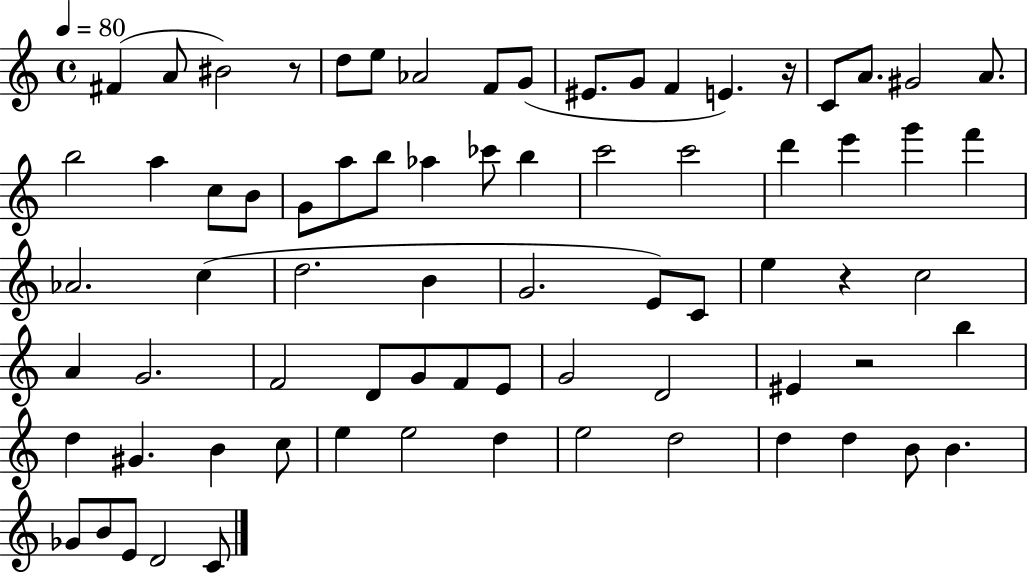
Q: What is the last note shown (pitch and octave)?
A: C4